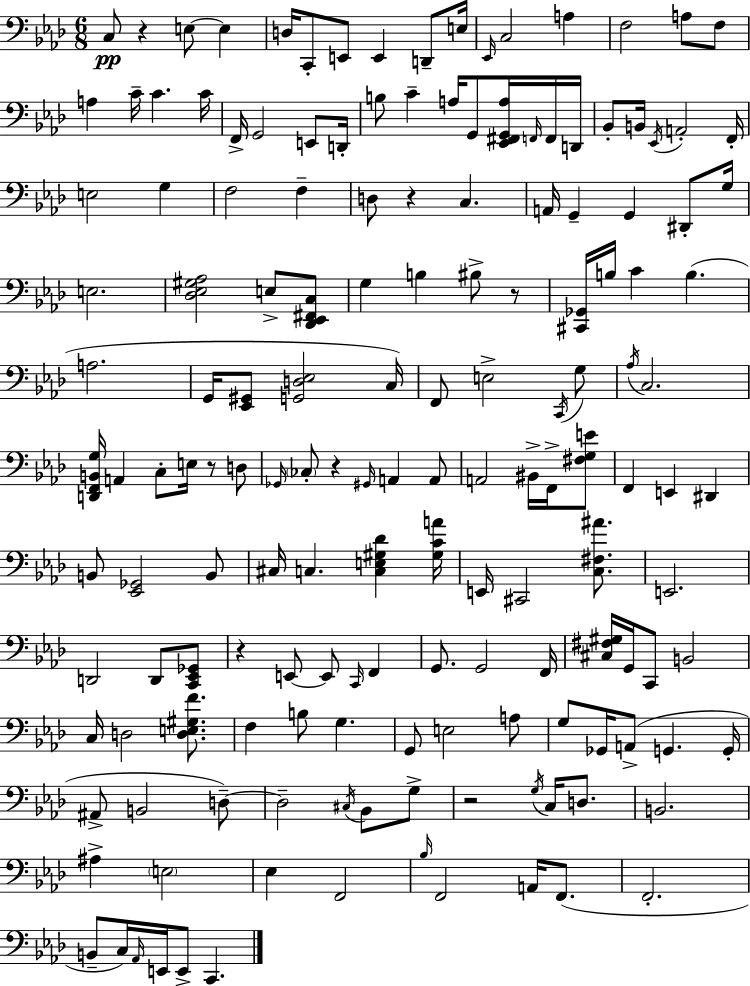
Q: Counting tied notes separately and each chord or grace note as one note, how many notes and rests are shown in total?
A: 158